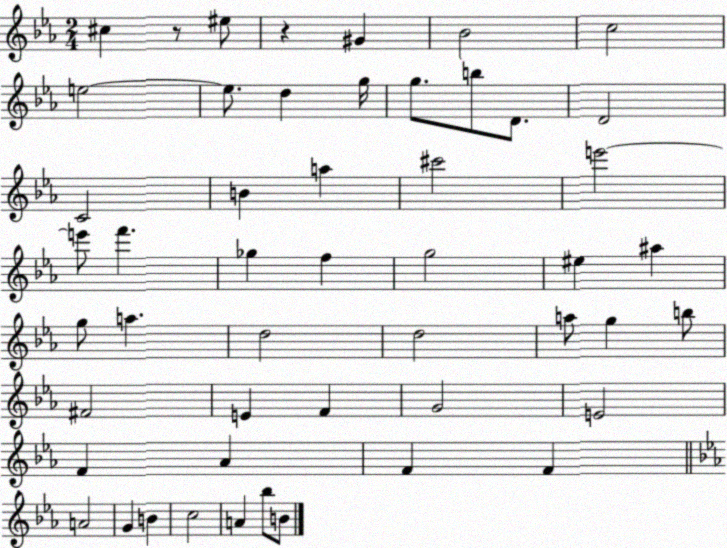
X:1
T:
M:2/4
L:1/8
K:Eb
^c2 z ^e | z2 ^G2 | B4 | c4 |
=e4- | =e3/2 d2 g/2 | g3/2 =b D3/2 | D4 |
C4 | =B2 =a2 | ^c'4 | =e'4- |
=e' f'3 | _g2 f2 | g4 | ^e2 ^a2 |
g =a3 | d4 | d4 | =a g2 =b |
^F4 | =E2 F2 | G4 | =E4 |
F2 A2 | F2 F2 ||
K:Cm
=A4 | G2 =B2 | c4 | =A2 b =B |]